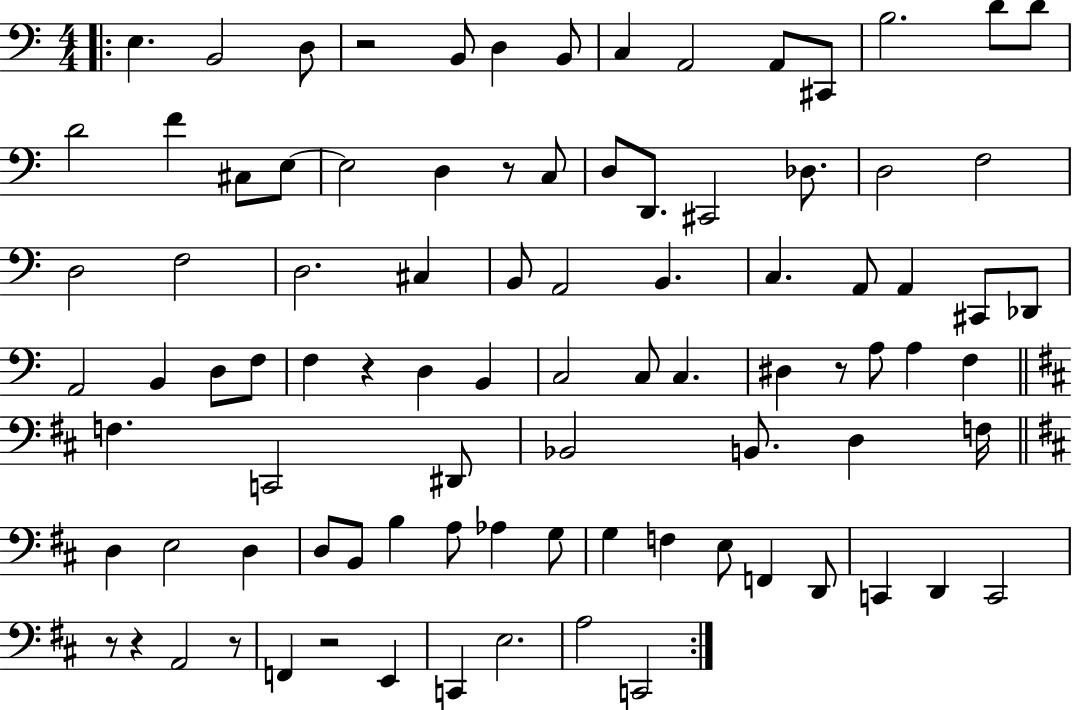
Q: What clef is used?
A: bass